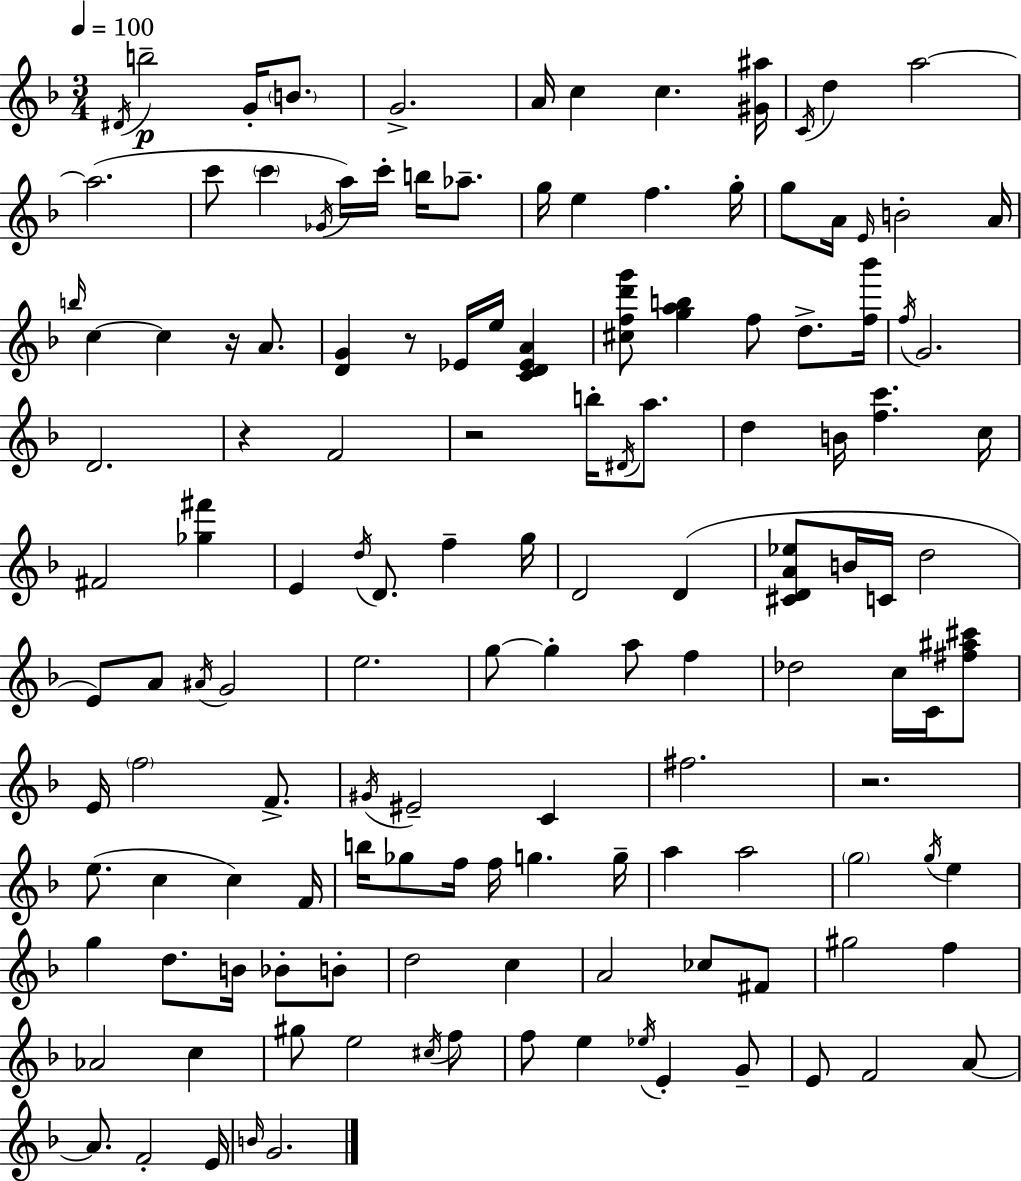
{D#4/s} B5/h G4/s B4/e. G4/h. A4/s C5/q C5/q. [G#4,A#5]/s {C4/s} D5/q A5/h A5/h. C6/e C6/q {Gb4/s} A5/s C6/s B5/s Ab5/e. G5/s E5/q F5/q. G5/s G5/e A4/s {E4/s} B4/h A4/s {B5/s} C5/q C5/q R/s A4/e. [D4,G4]/q R/e Eb4/s E5/s [C4,D4,Eb4,A4]/q [C#5,F5,D6,G6]/e [G5,A5,B5]/q F5/e D5/e. [F5,Bb6]/s {F5/s} G4/h. D4/h. R/q F4/h R/h B5/s {D#4/s} A5/e. D5/q B4/s [F5,C6]/q. C5/s F#4/h [Gb5,F#6]/q E4/q {D5/s} D4/e. F5/q G5/s D4/h D4/q [C#4,D4,A4,Eb5]/e B4/s C4/s D5/h E4/e A4/e {A#4/s} G4/h E5/h. G5/e G5/q A5/e F5/q Db5/h C5/s C4/s [F#5,A#5,C#6]/e E4/s F5/h F4/e. {G#4/s} E#4/h C4/q F#5/h. R/h. E5/e. C5/q C5/q F4/s B5/s Gb5/e F5/s F5/s G5/q. G5/s A5/q A5/h G5/h {G5/s} E5/q G5/q D5/e. B4/s Bb4/e B4/e D5/h C5/q A4/h Cb5/e F#4/e G#5/h F5/q Ab4/h C5/q G#5/e E5/h {C#5/s} F5/e F5/e E5/q {Eb5/s} E4/q G4/e E4/e F4/h A4/e A4/e. F4/h E4/s {B4/s} G4/h.